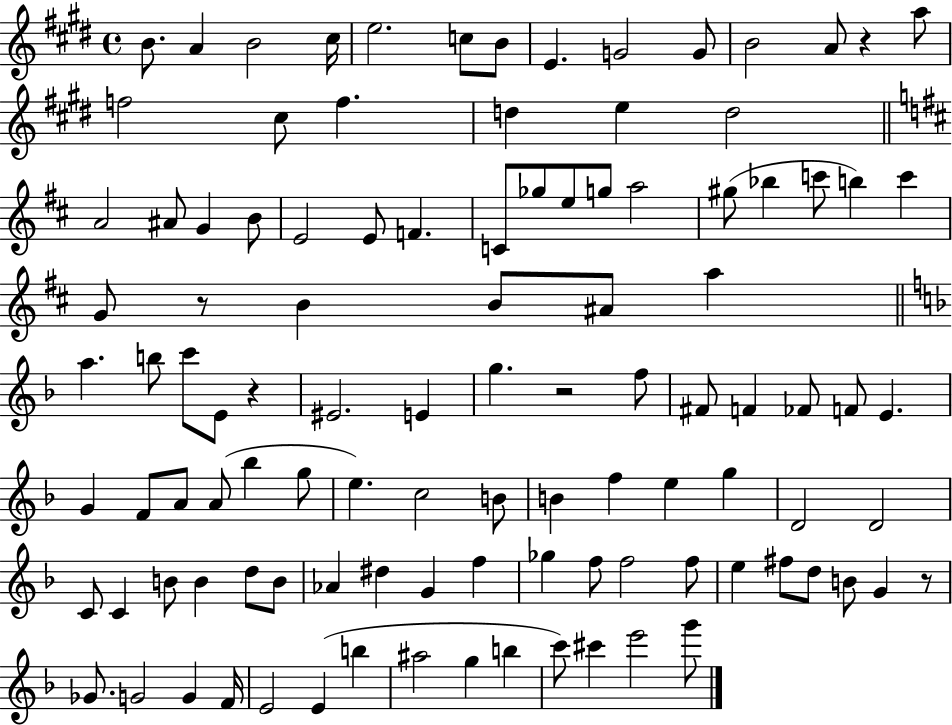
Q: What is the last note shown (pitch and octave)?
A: G6